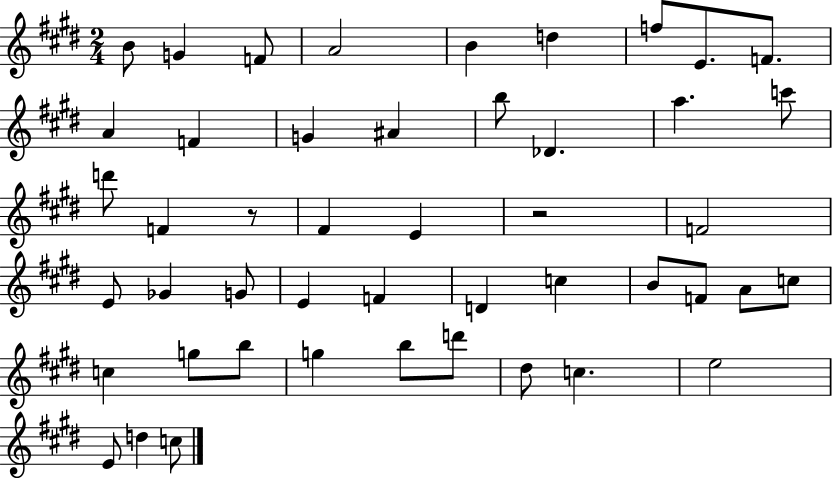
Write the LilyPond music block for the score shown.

{
  \clef treble
  \numericTimeSignature
  \time 2/4
  \key e \major
  b'8 g'4 f'8 | a'2 | b'4 d''4 | f''8 e'8. f'8. | \break a'4 f'4 | g'4 ais'4 | b''8 des'4. | a''4. c'''8 | \break d'''8 f'4 r8 | fis'4 e'4 | r2 | f'2 | \break e'8 ges'4 g'8 | e'4 f'4 | d'4 c''4 | b'8 f'8 a'8 c''8 | \break c''4 g''8 b''8 | g''4 b''8 d'''8 | dis''8 c''4. | e''2 | \break e'8 d''4 c''8 | \bar "|."
}